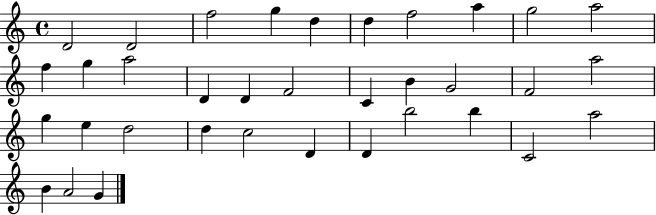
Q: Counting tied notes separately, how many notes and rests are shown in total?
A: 35